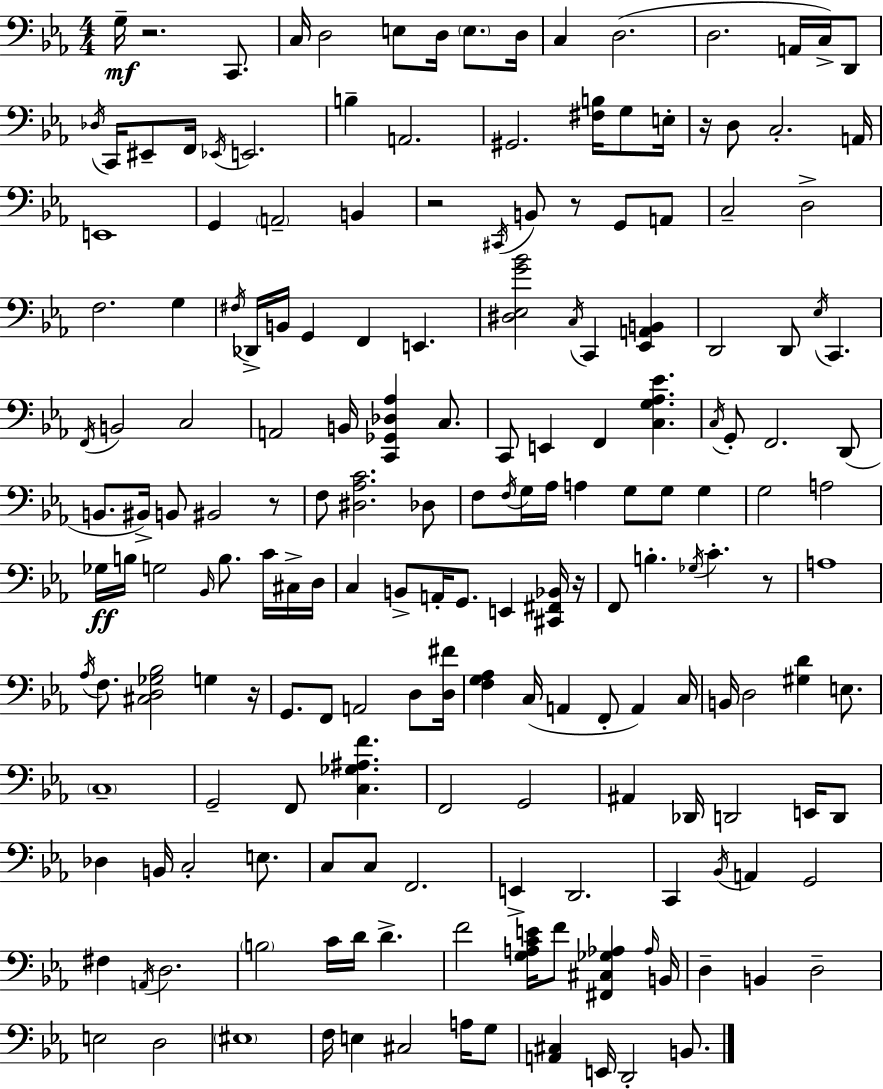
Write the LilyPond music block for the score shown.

{
  \clef bass
  \numericTimeSignature
  \time 4/4
  \key c \minor
  g16--\mf r2. c,8. | c16 d2 e8 d16 \parenthesize e8. d16 | c4 d2.( | d2. a,16 c16->) d,8 | \break \acciaccatura { des16 } c,16 eis,8-- f,16 \acciaccatura { ees,16 } e,2. | b4-- a,2. | gis,2. <fis b>16 g8 e16-. | r16 d8 c2.-. a,16 | \break e,1 | g,4 \parenthesize a,2-- b,4 | r2 \acciaccatura { cis,16 } b,8 r8 g,8 a,8 | c2-- d2-> | \break f2. g4 | \acciaccatura { fis16 } des,16-> b,16 g,4 f,4 e,4. | <dis ees g' bes'>2 \acciaccatura { c16 } c,4 <ees, a, b,>4 | d,2 d,8 \acciaccatura { ees16 } c,4. | \break \acciaccatura { f,16 } b,2 c2 | a,2 b,16 <c, ges, des aes>4 c8. | c,8 e,4 f,4 <c g aes ees'>4. | \acciaccatura { c16 } g,8-. f,2. d,8( | \break b,8. bis,16->) b,8 bis,2 r8 | f8 <dis aes c'>2. des8 | f8 \acciaccatura { f16 } g16 aes16 a4 g8 g8 g4 | g2 a2 | \break ges16\ff b16 g2 \grace { bes,16 } b8. c'16 cis16-> d16 | c4 b,8-> a,16-. g,8. e,4 <cis, fis, bes,>16 r16 | f,8 b4.-. \acciaccatura { ges16 } c'4.-. r8 | a1 | \break \acciaccatura { aes16 } f8. <cis d ges bes>2 g4 r16 | g,8. f,8 a,2 d8 <d fis'>16 | <f g aes>4 c16( a,4 f,8-. a,4) c16 | b,16 d2 <gis d'>4 e8. | \break \parenthesize c1-- | g,2-- f,8 <c ges ais f'>4. | f,2 g,2 | ais,4 des,16 d,2 e,16 d,8 | \break des4 b,16 c2-. e8. | c8 c8 f,2. | e,4-> d,2. | c,4 \acciaccatura { bes,16 } a,4 g,2 | \break fis4 \acciaccatura { a,16 } d2. | \parenthesize b2 c'16 d'16 d'4.-> | f'2 <g a c' e'>16 f'8 <fis, cis ges aes>4 \grace { aes16 } b,16 | d4-- b,4 d2-- | \break e2 d2 | \parenthesize eis1 | f16 e4 cis2 a16 g8 | <a, cis>4 e,16 d,2-. b,8. | \break \bar "|."
}